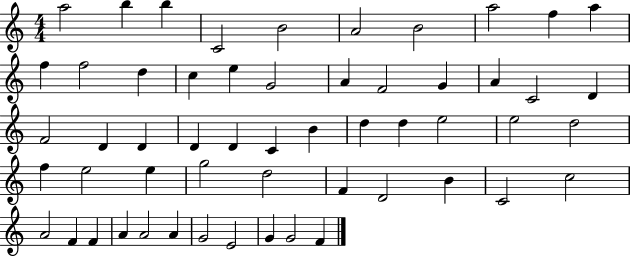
{
  \clef treble
  \numericTimeSignature
  \time 4/4
  \key c \major
  a''2 b''4 b''4 | c'2 b'2 | a'2 b'2 | a''2 f''4 a''4 | \break f''4 f''2 d''4 | c''4 e''4 g'2 | a'4 f'2 g'4 | a'4 c'2 d'4 | \break f'2 d'4 d'4 | d'4 d'4 c'4 b'4 | d''4 d''4 e''2 | e''2 d''2 | \break f''4 e''2 e''4 | g''2 d''2 | f'4 d'2 b'4 | c'2 c''2 | \break a'2 f'4 f'4 | a'4 a'2 a'4 | g'2 e'2 | g'4 g'2 f'4 | \break \bar "|."
}